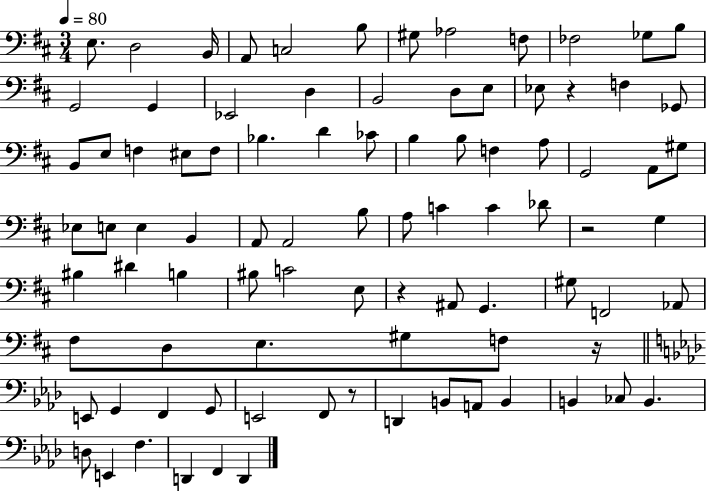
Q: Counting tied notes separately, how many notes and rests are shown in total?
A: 89